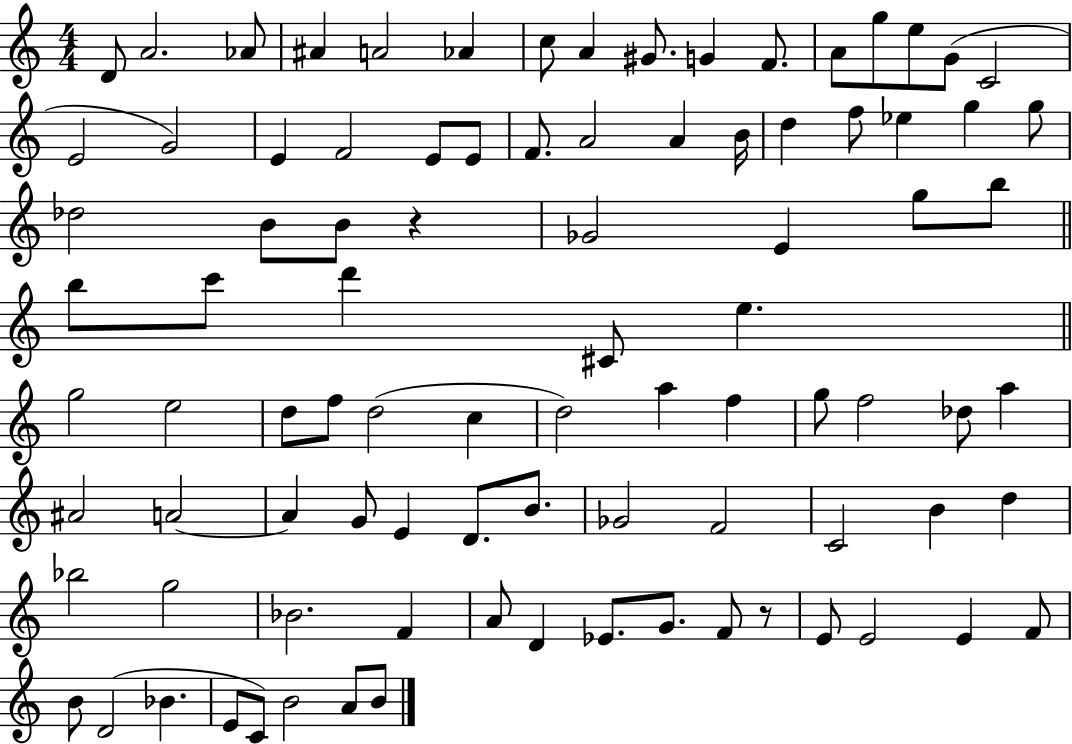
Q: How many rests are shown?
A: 2